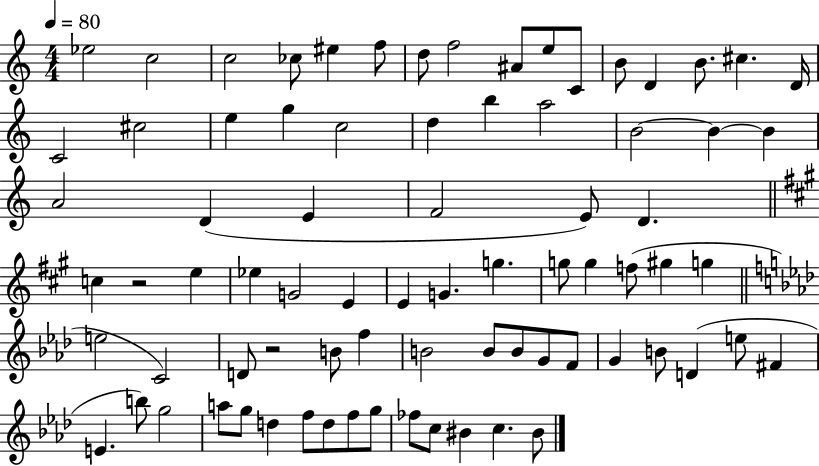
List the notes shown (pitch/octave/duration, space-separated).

Eb5/h C5/h C5/h Cb5/e E#5/q F5/e D5/e F5/h A#4/e E5/e C4/e B4/e D4/q B4/e. C#5/q. D4/s C4/h C#5/h E5/q G5/q C5/h D5/q B5/q A5/h B4/h B4/q B4/q A4/h D4/q E4/q F4/h E4/e D4/q. C5/q R/h E5/q Eb5/q G4/h E4/q E4/q G4/q. G5/q. G5/e G5/q F5/e G#5/q G5/q E5/h C4/h D4/e R/h B4/e F5/q B4/h B4/e B4/e G4/e F4/e G4/q B4/e D4/q E5/e F#4/q E4/q. B5/e G5/h A5/e G5/e D5/q F5/e D5/e F5/e G5/e Fb5/e C5/e B#4/q C5/q. B#4/e